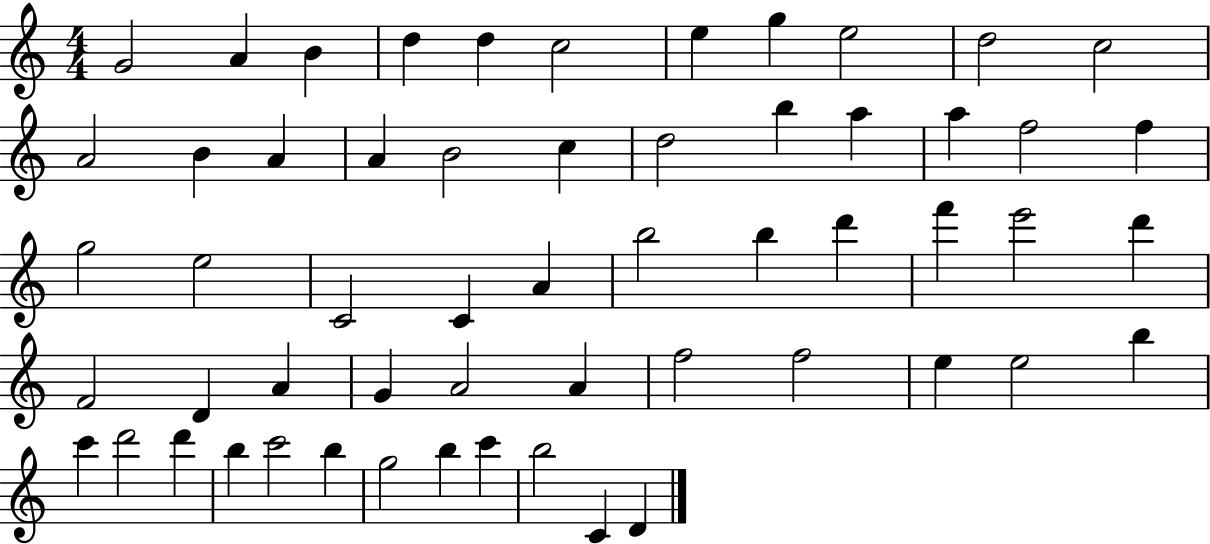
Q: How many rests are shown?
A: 0